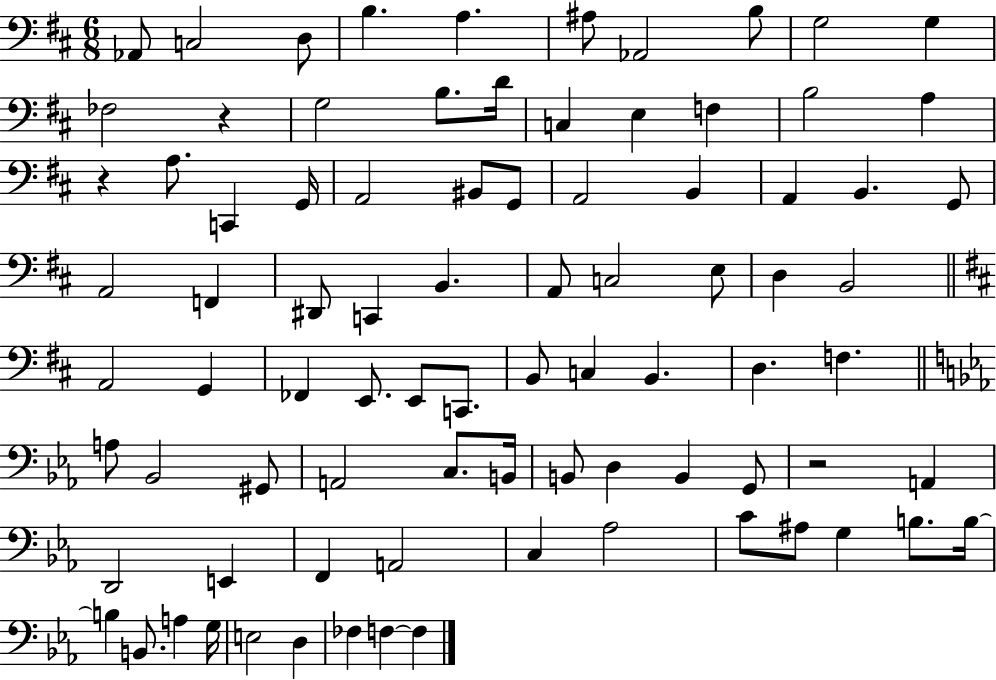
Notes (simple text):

Ab2/e C3/h D3/e B3/q. A3/q. A#3/e Ab2/h B3/e G3/h G3/q Fb3/h R/q G3/h B3/e. D4/s C3/q E3/q F3/q B3/h A3/q R/q A3/e. C2/q G2/s A2/h B#2/e G2/e A2/h B2/q A2/q B2/q. G2/e A2/h F2/q D#2/e C2/q B2/q. A2/e C3/h E3/e D3/q B2/h A2/h G2/q Fb2/q E2/e. E2/e C2/e. B2/e C3/q B2/q. D3/q. F3/q. A3/e Bb2/h G#2/e A2/h C3/e. B2/s B2/e D3/q B2/q G2/e R/h A2/q D2/h E2/q F2/q A2/h C3/q Ab3/h C4/e A#3/e G3/q B3/e. B3/s B3/q B2/e. A3/q G3/s E3/h D3/q Fb3/q F3/q F3/q